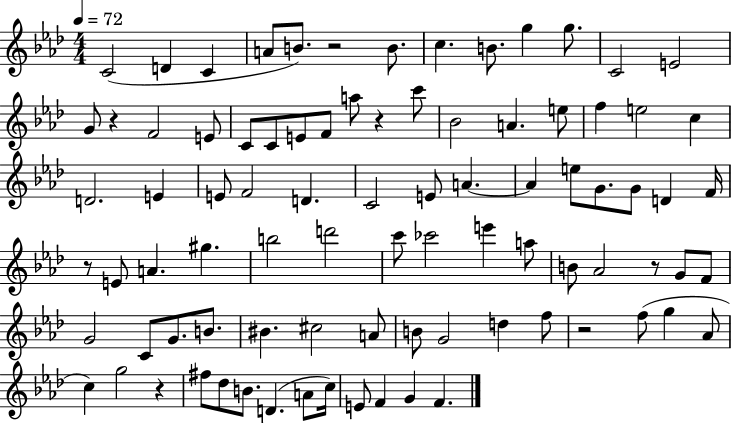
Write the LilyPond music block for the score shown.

{
  \clef treble
  \numericTimeSignature
  \time 4/4
  \key aes \major
  \tempo 4 = 72
  c'2( d'4 c'4 | a'8 b'8.) r2 b'8. | c''4. b'8. g''4 g''8. | c'2 e'2 | \break g'8 r4 f'2 e'8 | c'8 c'8 e'8 f'8 a''8 r4 c'''8 | bes'2 a'4. e''8 | f''4 e''2 c''4 | \break d'2. e'4 | e'8 f'2 d'4. | c'2 e'8 a'4.~ | a'4 e''8 g'8. g'8 d'4 f'16 | \break r8 e'8 a'4. gis''4. | b''2 d'''2 | c'''8 ces'''2 e'''4 a''8 | b'8 aes'2 r8 g'8 f'8 | \break g'2 c'8 g'8. b'8. | bis'4. cis''2 a'8 | b'8 g'2 d''4 f''8 | r2 f''8( g''4 aes'8 | \break c''4) g''2 r4 | fis''8 des''8 b'8. d'4.( a'8 c''16) | e'8 f'4 g'4 f'4. | \bar "|."
}